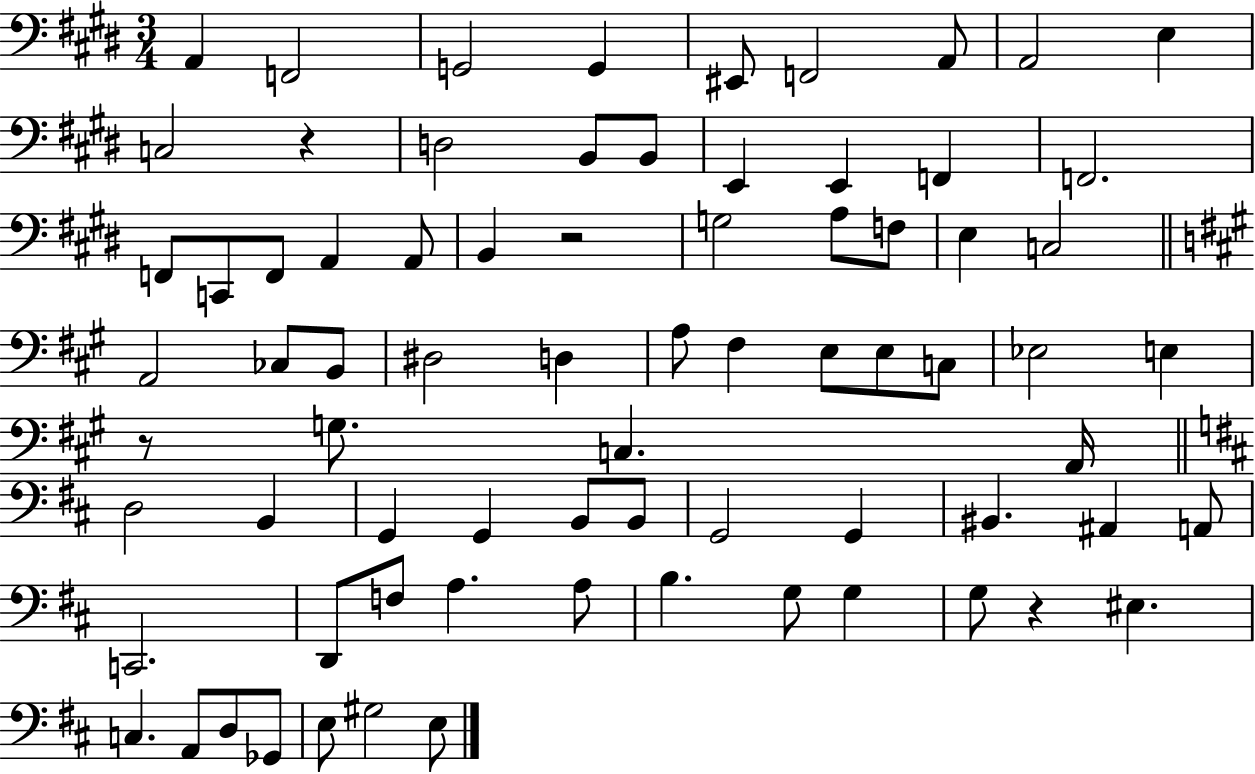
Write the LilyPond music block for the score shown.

{
  \clef bass
  \numericTimeSignature
  \time 3/4
  \key e \major
  a,4 f,2 | g,2 g,4 | eis,8 f,2 a,8 | a,2 e4 | \break c2 r4 | d2 b,8 b,8 | e,4 e,4 f,4 | f,2. | \break f,8 c,8 f,8 a,4 a,8 | b,4 r2 | g2 a8 f8 | e4 c2 | \break \bar "||" \break \key a \major a,2 ces8 b,8 | dis2 d4 | a8 fis4 e8 e8 c8 | ees2 e4 | \break r8 g8. c4. a,16 | \bar "||" \break \key d \major d2 b,4 | g,4 g,4 b,8 b,8 | g,2 g,4 | bis,4. ais,4 a,8 | \break c,2. | d,8 f8 a4. a8 | b4. g8 g4 | g8 r4 eis4. | \break c4. a,8 d8 ges,8 | e8 gis2 e8 | \bar "|."
}